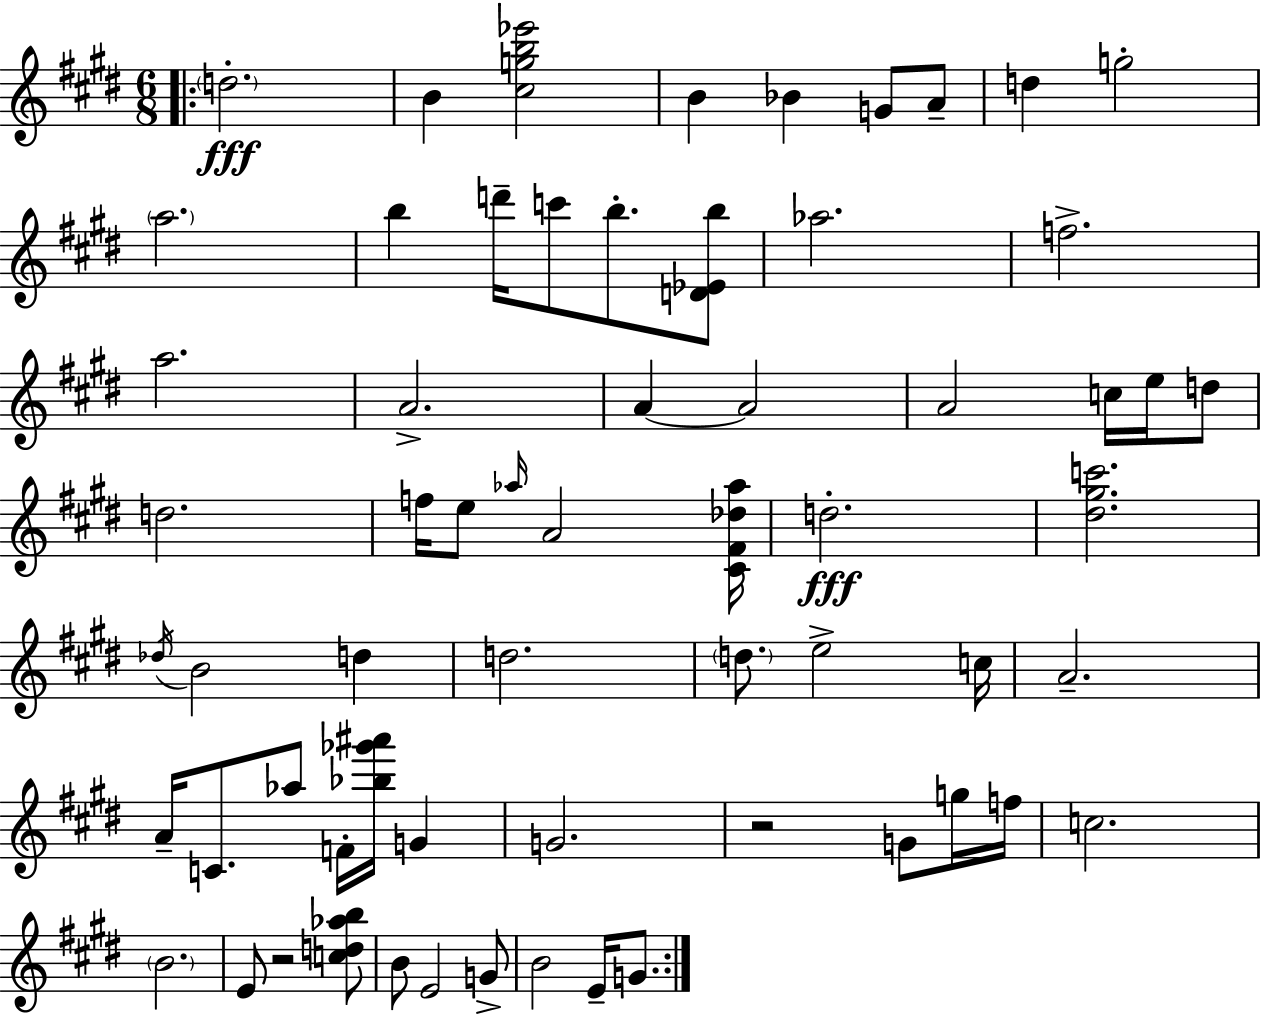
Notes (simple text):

D5/h. B4/q [C#5,G5,B5,Eb6]/h B4/q Bb4/q G4/e A4/e D5/q G5/h A5/h. B5/q D6/s C6/e B5/e. [D4,Eb4,B5]/e Ab5/h. F5/h. A5/h. A4/h. A4/q A4/h A4/h C5/s E5/s D5/e D5/h. F5/s E5/e {Ab5/s} A4/h [C#4,F#4,Db5,Ab5]/s D5/h. [D#5,G#5,C6]/h. {Db5/s} B4/h D5/q D5/h. D5/e. E5/h C5/s A4/h. A4/s C4/e. Ab5/e F4/s [Bb5,Gb6,A#6]/s G4/q G4/h. R/h G4/e G5/s F5/s C5/h. B4/h. E4/e R/h [C5,D5,Ab5,B5]/e B4/e E4/h G4/e B4/h E4/s G4/e.